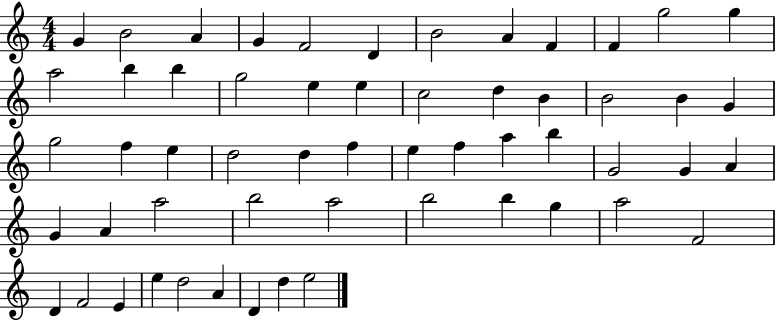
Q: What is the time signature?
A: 4/4